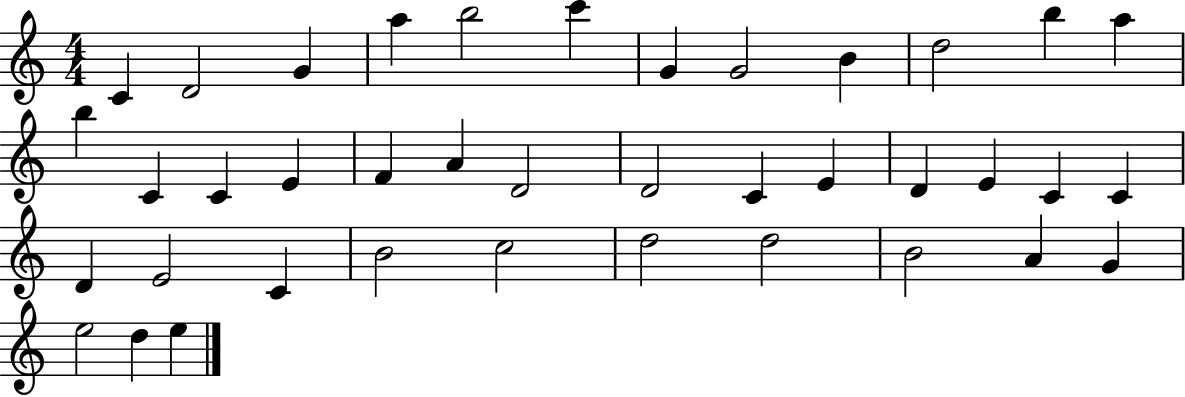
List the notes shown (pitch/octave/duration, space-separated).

C4/q D4/h G4/q A5/q B5/h C6/q G4/q G4/h B4/q D5/h B5/q A5/q B5/q C4/q C4/q E4/q F4/q A4/q D4/h D4/h C4/q E4/q D4/q E4/q C4/q C4/q D4/q E4/h C4/q B4/h C5/h D5/h D5/h B4/h A4/q G4/q E5/h D5/q E5/q